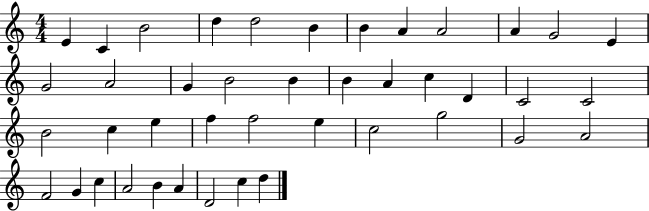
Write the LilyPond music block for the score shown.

{
  \clef treble
  \numericTimeSignature
  \time 4/4
  \key c \major
  e'4 c'4 b'2 | d''4 d''2 b'4 | b'4 a'4 a'2 | a'4 g'2 e'4 | \break g'2 a'2 | g'4 b'2 b'4 | b'4 a'4 c''4 d'4 | c'2 c'2 | \break b'2 c''4 e''4 | f''4 f''2 e''4 | c''2 g''2 | g'2 a'2 | \break f'2 g'4 c''4 | a'2 b'4 a'4 | d'2 c''4 d''4 | \bar "|."
}